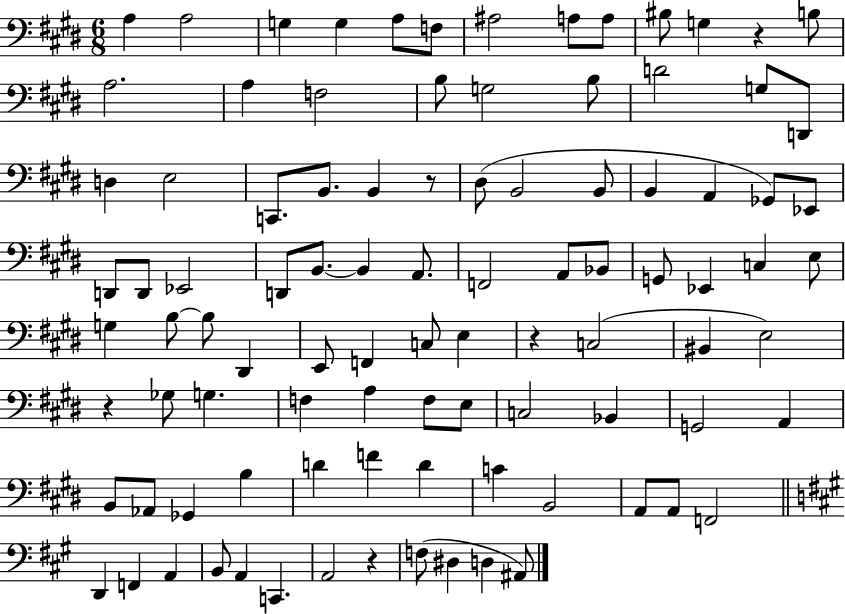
A3/q A3/h G3/q G3/q A3/e F3/e A#3/h A3/e A3/e B#3/e G3/q R/q B3/e A3/h. A3/q F3/h B3/e G3/h B3/e D4/h G3/e D2/e D3/q E3/h C2/e. B2/e. B2/q R/e D#3/e B2/h B2/e B2/q A2/q Gb2/e Eb2/e D2/e D2/e Eb2/h D2/e B2/e. B2/q A2/e. F2/h A2/e Bb2/e G2/e Eb2/q C3/q E3/e G3/q B3/e B3/e D#2/q E2/e F2/q C3/e E3/q R/q C3/h B#2/q E3/h R/q Gb3/e G3/q. F3/q A3/q F3/e E3/e C3/h Bb2/q G2/h A2/q B2/e Ab2/e Gb2/q B3/q D4/q F4/q D4/q C4/q B2/h A2/e A2/e F2/h D2/q F2/q A2/q B2/e A2/q C2/q. A2/h R/q F3/e D#3/q D3/q A#2/e